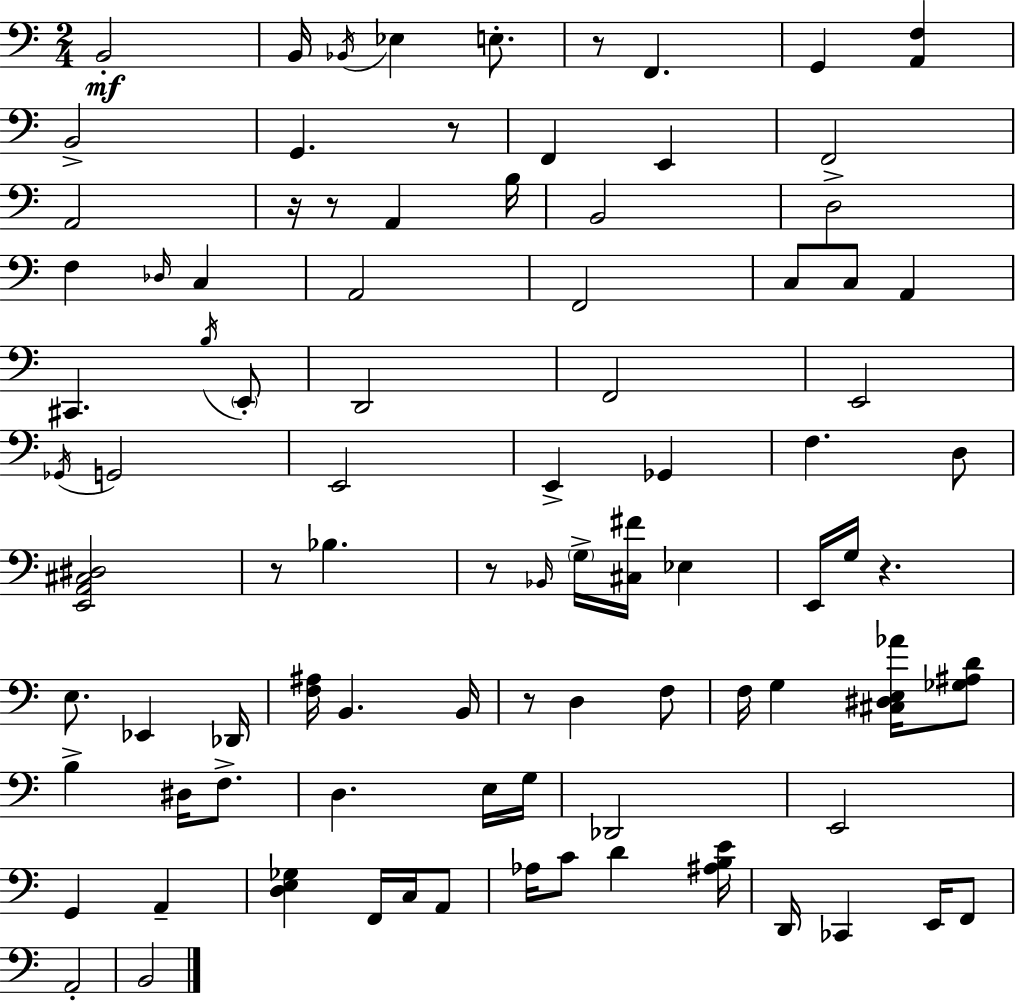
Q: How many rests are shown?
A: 8